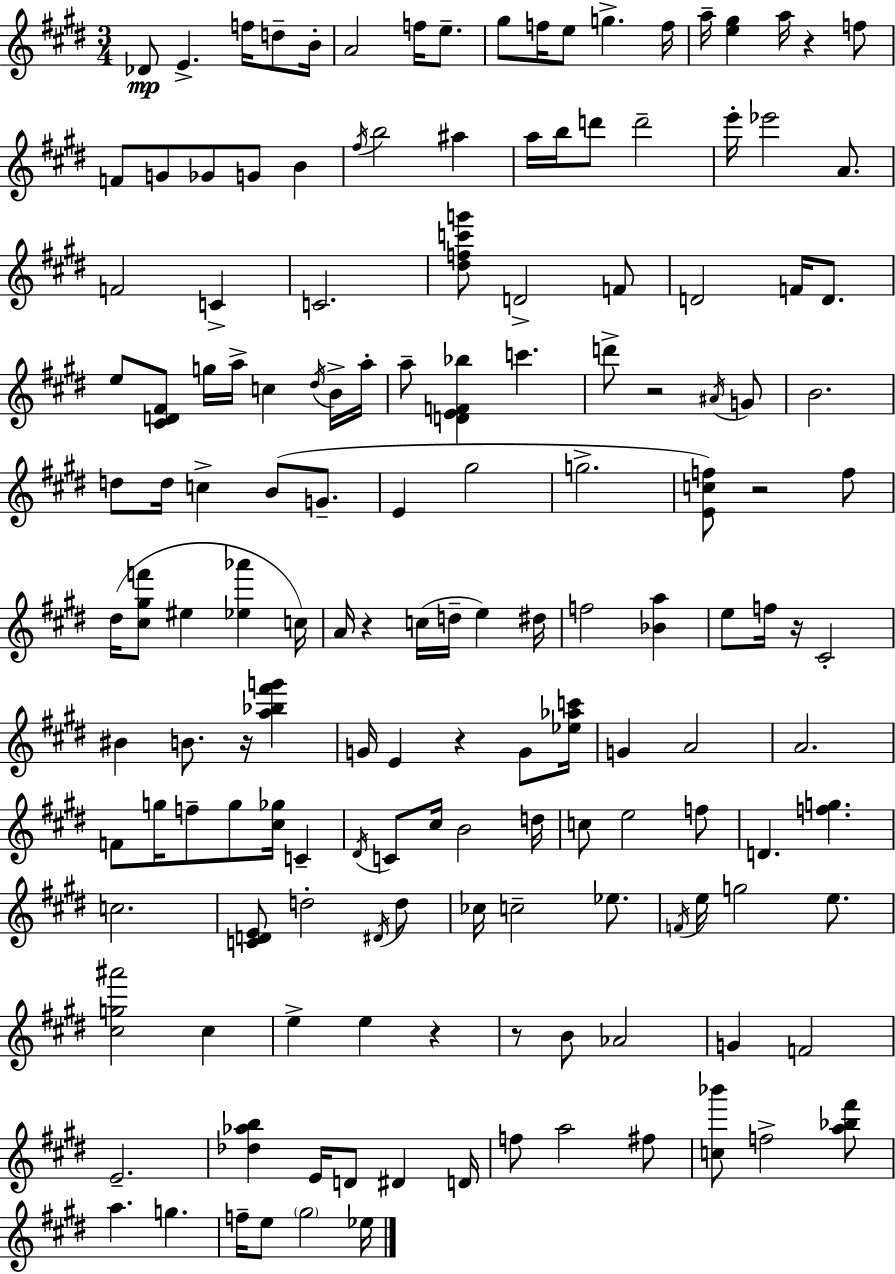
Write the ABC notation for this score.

X:1
T:
M:3/4
L:1/8
K:E
!mp!_D !accent!E3 =f/2 !tenuto!=d .B/2 | A4 =f/2 !tenuto!e3/2 | g =f/2 e !accent!=g3 =f/2 | !tenuto!a/2 [eg]2 a/2 z2 =f |
=F =G _G =G B2 | {/f/2} b4 ^a2 | a/2 b/2 =d' !tenuto!=d'4 | .e'/2 _e'4 A3/2 |
=F4 !accent!=C2 | =C6 | [d=f=c'=g'] !accent!=D4 =F | =D4 =F/2 =D3/2 |
e [C=DF] =g/2 !accent!a/2 =c2 {/^d/2} !accent!B/2 .a/2 | !tenuto!a [=DE=F_b]2 =c'3 | !accent!=d' z4 {/^A/2} =G | B6 |
=d =d/2 !accent!=c2 (B !tenuto!=G3/2 | E2 g4 | !accent!=g6 | [E=c=f]) z4 =f |
(d/2 [cg=f'] ^e2 [_e_a']2 =c/2) | A/2 z2 (=c/2 !tenuto!=d/2 e2) ^d/2 | =f4 [_Ba]2 | e =f/2 z/2 .C4 |
^B2 =B3/2 z/2 [a_bf'=g']2 | =G/2 E2 z2 =G [_e_a=c']/2 | =G2 A4 | A6 |
=F =g/2 !tenuto!=f =g [c_g]/2 !tenuto!=C2 | {/D/2} =C ^c/2 B4 =d/2 | =c e4 =f | =D3 [=f=g]3 |
=c6 | [=C=DE] .=d4 {/^D/2} =d | _c/2 !tenuto!=c4 _e3/2 | {/=F/2} e/2 =g4 e3/2 |
[c=g^a']4 c2 | !accent!e2 e2 z2 | z B _A4 | =G2 =F4 |
!tenuto!E6 | [_d_ab]2 E/2 =D ^D2 =D/2 | =f a4 ^f | [=c_b'] !accent!=f4 [a_b^f'] |
a3 =g3 | !tenuto!=f/2 e g4 _e/2 |]